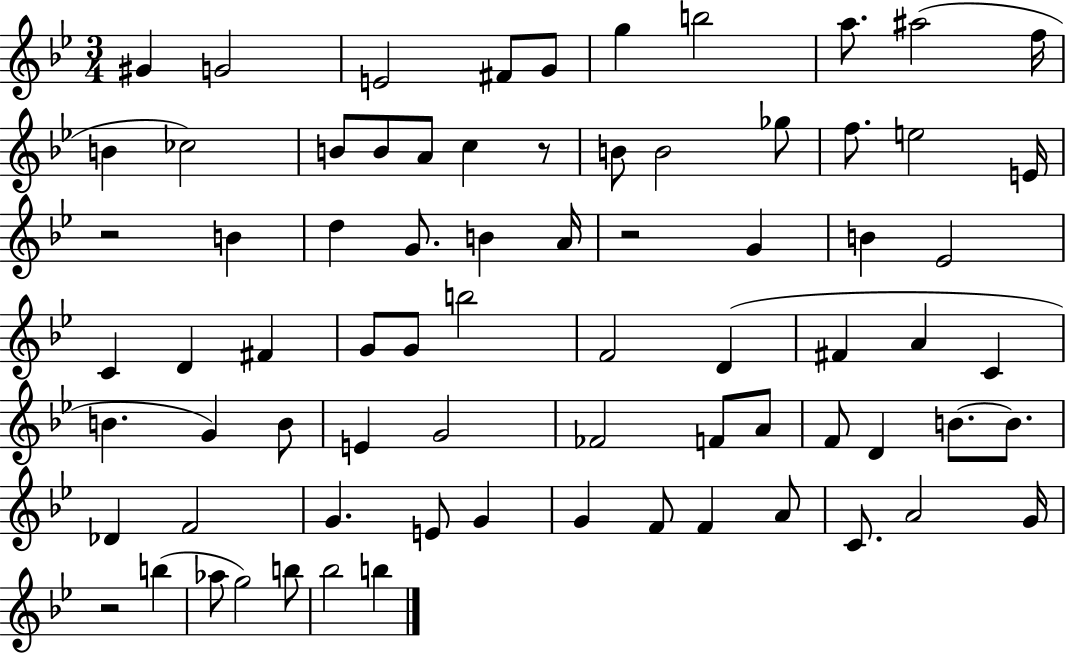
{
  \clef treble
  \numericTimeSignature
  \time 3/4
  \key bes \major
  gis'4 g'2 | e'2 fis'8 g'8 | g''4 b''2 | a''8. ais''2( f''16 | \break b'4 ces''2) | b'8 b'8 a'8 c''4 r8 | b'8 b'2 ges''8 | f''8. e''2 e'16 | \break r2 b'4 | d''4 g'8. b'4 a'16 | r2 g'4 | b'4 ees'2 | \break c'4 d'4 fis'4 | g'8 g'8 b''2 | f'2 d'4( | fis'4 a'4 c'4 | \break b'4. g'4) b'8 | e'4 g'2 | fes'2 f'8 a'8 | f'8 d'4 b'8.~ b'8. | \break des'4 f'2 | g'4. e'8 g'4 | g'4 f'8 f'4 a'8 | c'8. a'2 g'16 | \break r2 b''4( | aes''8 g''2) b''8 | bes''2 b''4 | \bar "|."
}